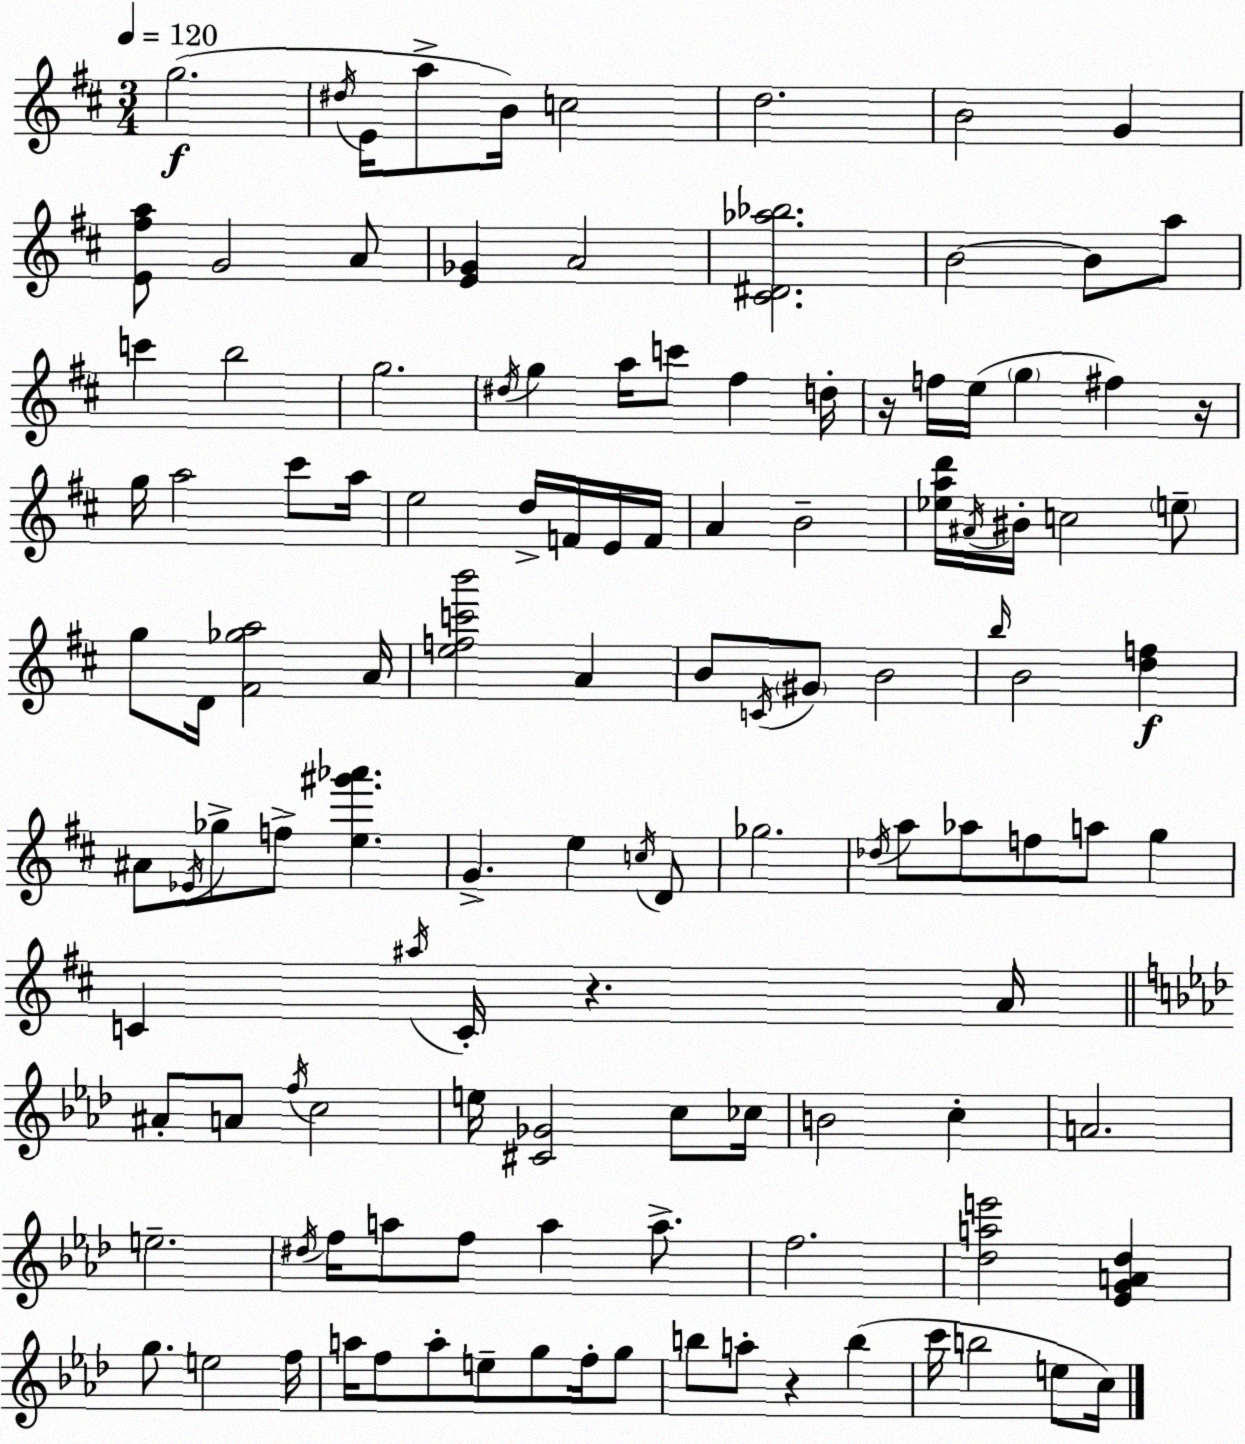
X:1
T:
M:3/4
L:1/8
Q:1/4=120
K:D
(!f!g6 | {/^d/2} E/2 !accent!a B/2) =c4 | d6 | B4 G2 |
[Efa] G4 A | [E_G]2 A4 | [C^D_a_b]6 | B4- B a |
=c'2 b4 | g6 | {/^d/2} g2 a/2 =c' f2 .=d/2 | z/2 =f/2 (e/2 g2 ^f2) z/2 |
g/2 a4 c' a/2 | e4 !accent!d/2 =F/2 E/2 =F/2 | A2 !tenuto!B4 | [_ead']/2 {/^A/2} .^B/2 =c4 !tenuto!=e |
g D/2 [F_ga]4 A/2 | [e=f=c'b']4 A2 | B {/=C/2} ^G B4 | {b/2} B4 !f![d=f]2 |
^A {/_E/2} !accent!_g !accent!=f [=e^g'_a']3 | !accent!G3 e2 {/=c/2} D | _g6 | {/_d/2} a _a =f =a g2 |
=C2 {/^a/2} .=C/2 z3 =A/2 ||
K:Fm
.^A =A {/f/2} c4 | =e/2 [^C_G]4 =c _c/2 | =B4 .c2 | =A6 |
!tenuto!=e6 | {/^d/2} f/2 =a f =a2 !accent!=a3/2 | f6 | [d=a=e']4 [_EG=Ad]2 |
g3/2 =e4 f/2 | =a/2 f .=a !tenuto!=e g .f/2 g | =b .=a z2 (=b2 | c'/2 =b4 =e c/2) |]